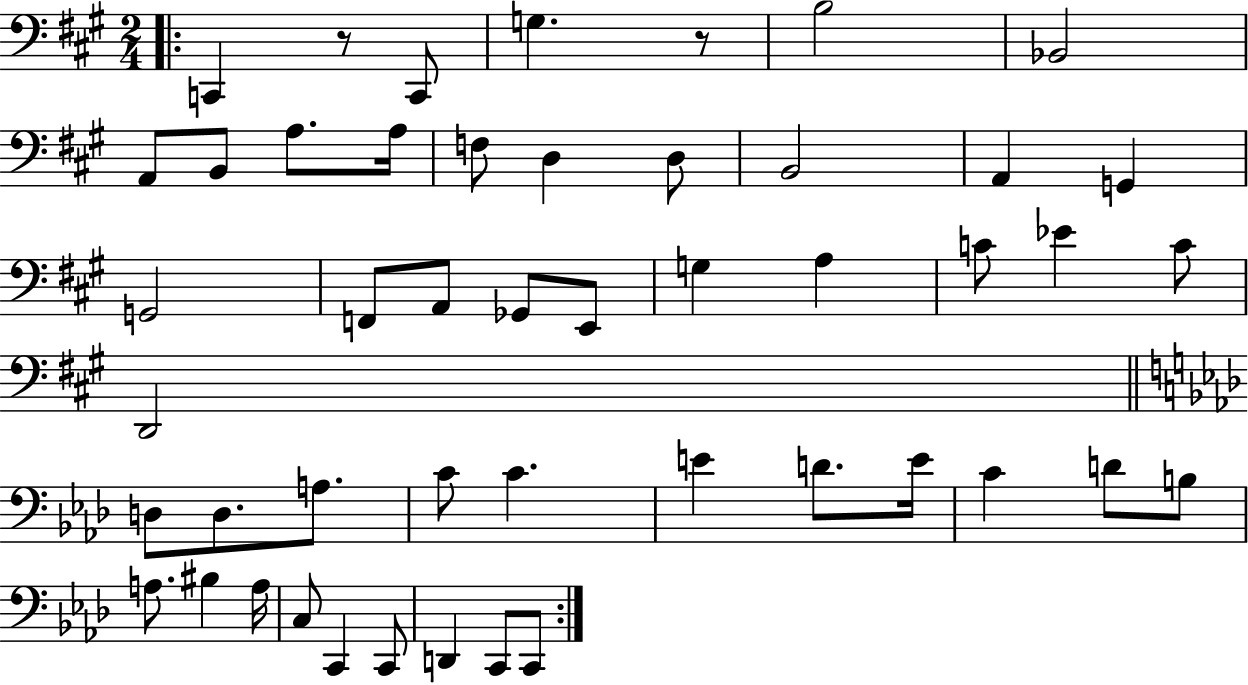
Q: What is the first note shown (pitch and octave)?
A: C2